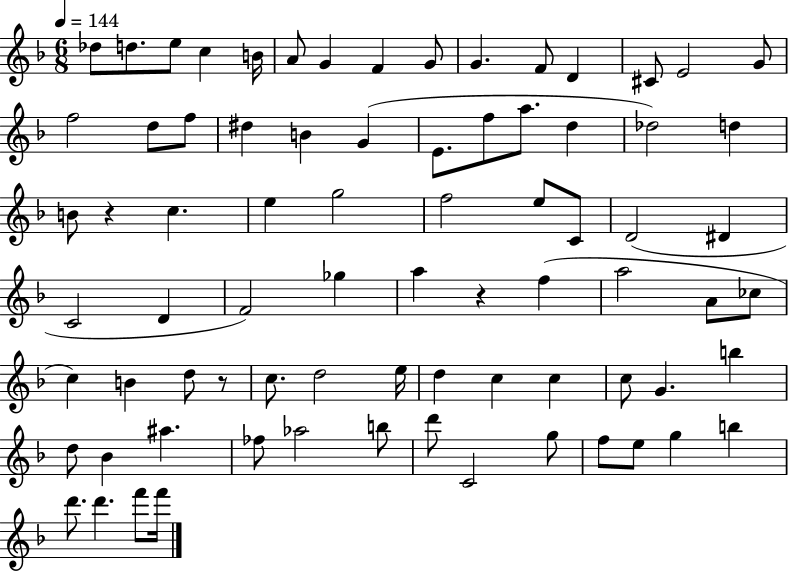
X:1
T:
M:6/8
L:1/8
Q:1/4=144
K:F
_d =d3/2 e c2 =B/2 | A G2 F2 G | G3 F D2 | ^C E4 G |
f4 d f | ^d2 =B2 (G2 | E3/2 f a3/2 d2 | _d4) =d2 |
=B z2 c3 | e2 g4 | f4 e C | (D4 ^D2 |
C4 D2 | F4) _g2 | a2 z2 (f2 | a4 A _c |
c2) =B2 d z | c3/2 d4 e/2 | d2 c2 c2 | c G3 =b2 |
d B2 ^a3 | _f _a4 =b | d' C4 g | f e g2 =b2 |
d'3/2 d'3 f' f'/2 |]